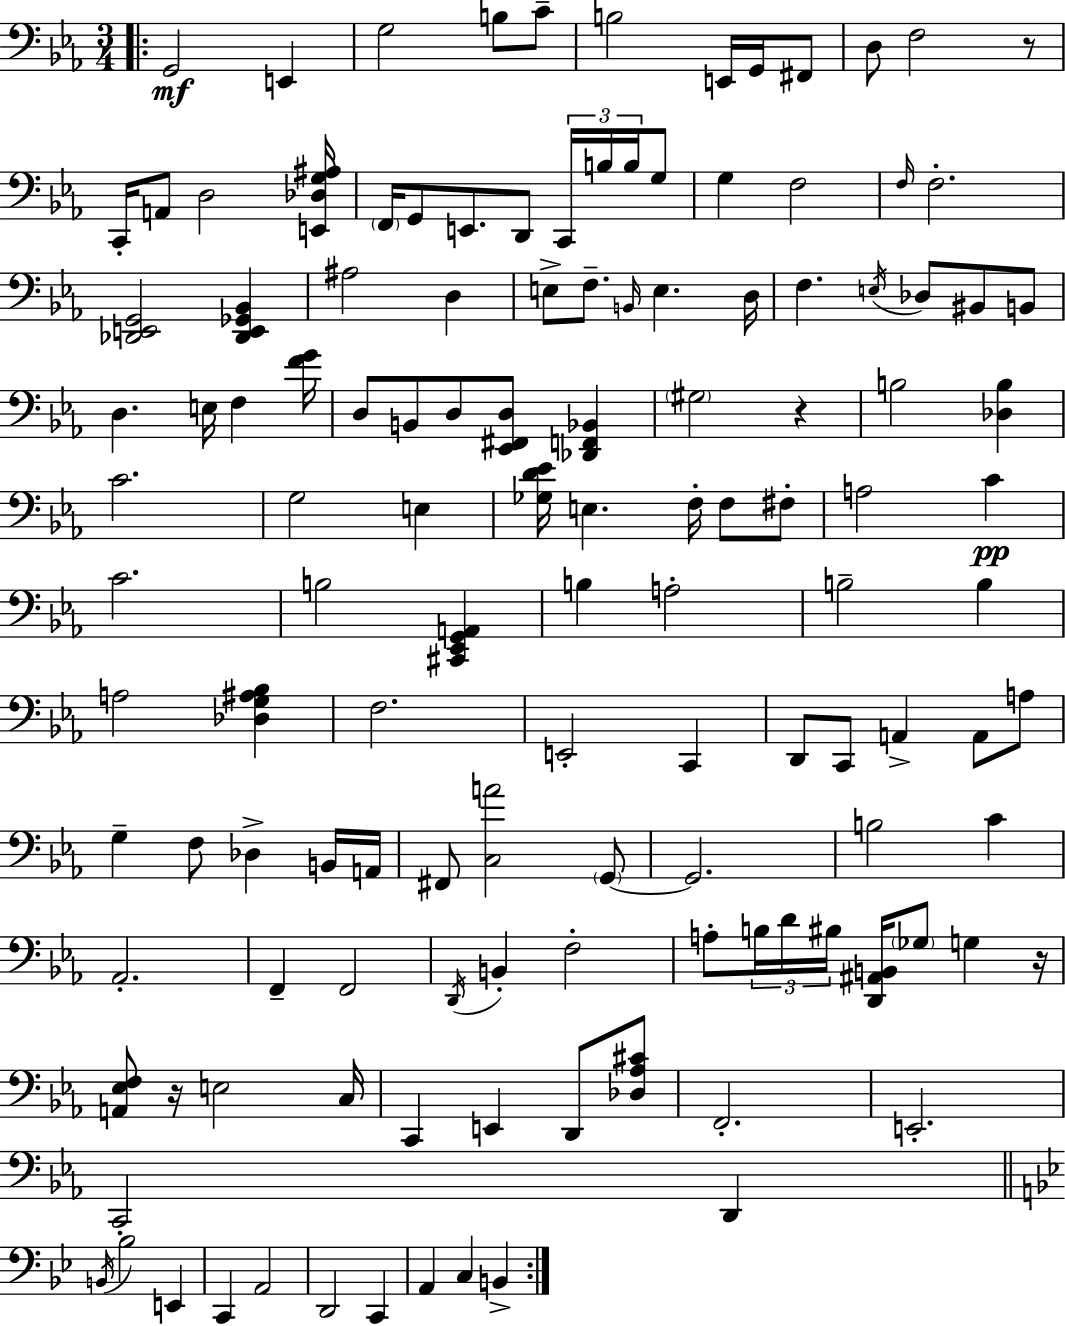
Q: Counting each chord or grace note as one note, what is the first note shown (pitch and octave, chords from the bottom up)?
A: G2